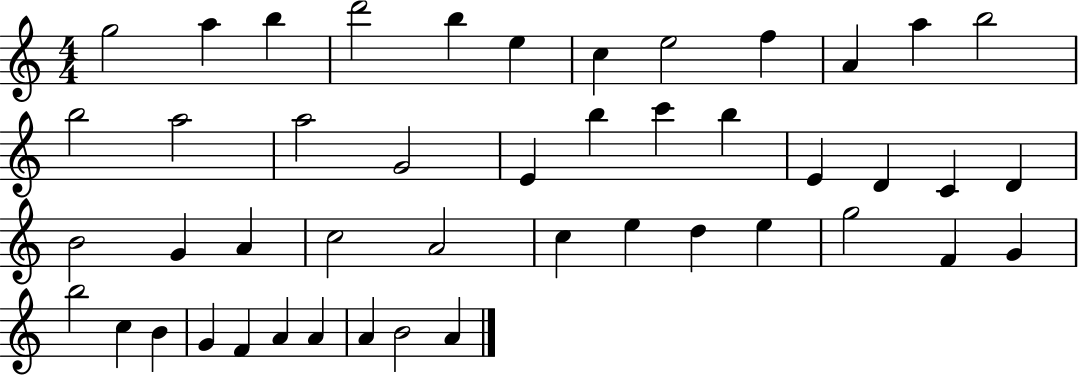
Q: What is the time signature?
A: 4/4